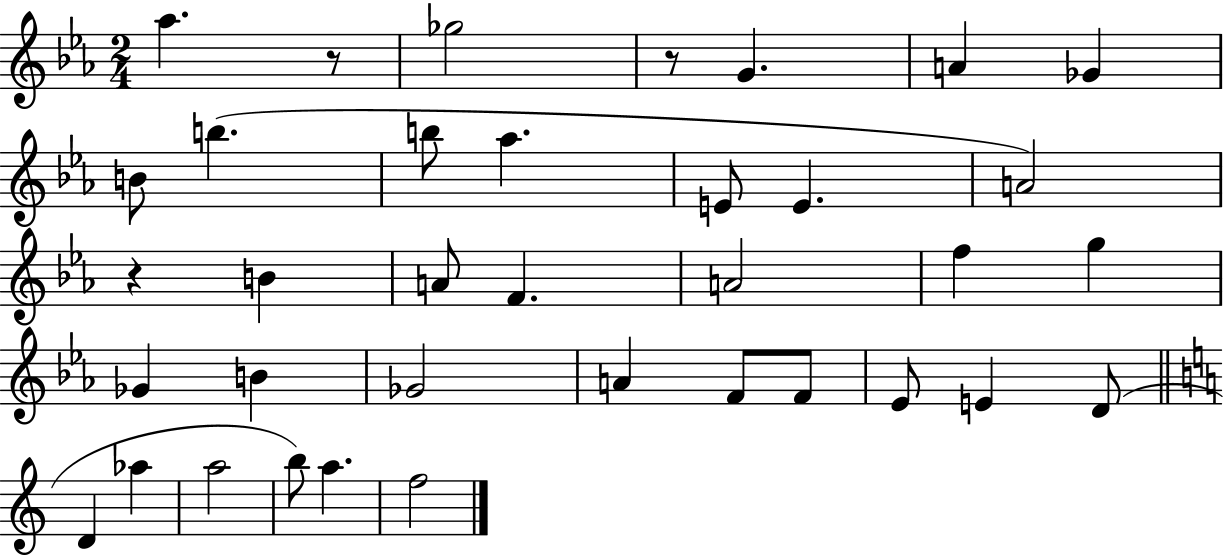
{
  \clef treble
  \numericTimeSignature
  \time 2/4
  \key ees \major
  aes''4. r8 | ges''2 | r8 g'4. | a'4 ges'4 | \break b'8 b''4.( | b''8 aes''4. | e'8 e'4. | a'2) | \break r4 b'4 | a'8 f'4. | a'2 | f''4 g''4 | \break ges'4 b'4 | ges'2 | a'4 f'8 f'8 | ees'8 e'4 d'8( | \break \bar "||" \break \key c \major d'4 aes''4 | a''2 | b''8) a''4. | f''2 | \break \bar "|."
}